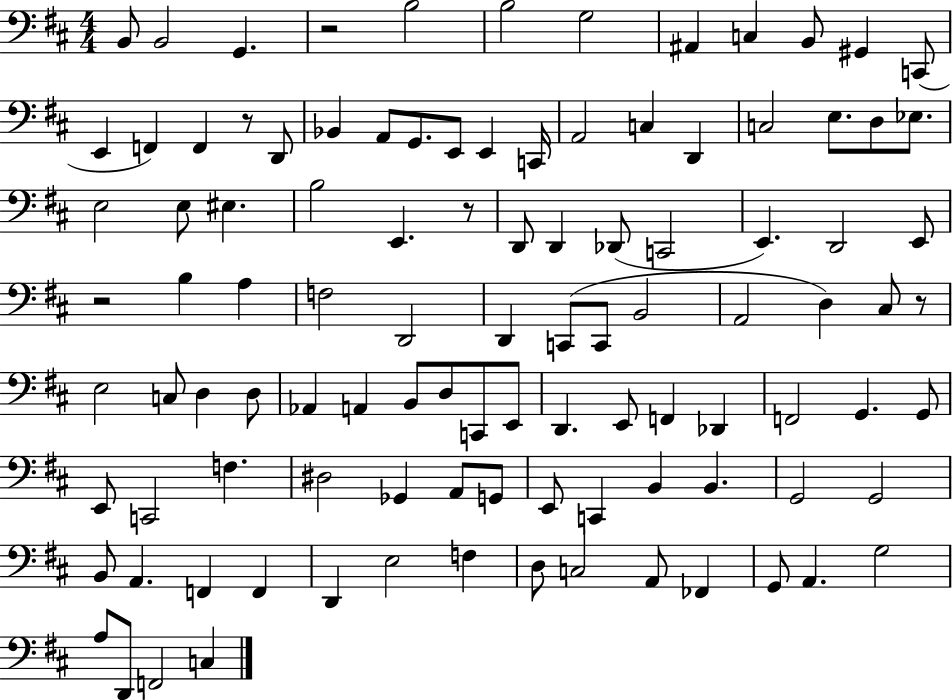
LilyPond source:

{
  \clef bass
  \numericTimeSignature
  \time 4/4
  \key d \major
  b,8 b,2 g,4. | r2 b2 | b2 g2 | ais,4 c4 b,8 gis,4 c,8( | \break e,4 f,4) f,4 r8 d,8 | bes,4 a,8 g,8. e,8 e,4 c,16 | a,2 c4 d,4 | c2 e8. d8 ees8. | \break e2 e8 eis4. | b2 e,4. r8 | d,8 d,4 des,8( c,2 | e,4.) d,2 e,8 | \break r2 b4 a4 | f2 d,2 | d,4 c,8( c,8 b,2 | a,2 d4) cis8 r8 | \break e2 c8 d4 d8 | aes,4 a,4 b,8 d8 c,8 e,8 | d,4. e,8 f,4 des,4 | f,2 g,4. g,8 | \break e,8 c,2 f4. | dis2 ges,4 a,8 g,8 | e,8 c,4 b,4 b,4. | g,2 g,2 | \break b,8 a,4. f,4 f,4 | d,4 e2 f4 | d8 c2 a,8 fes,4 | g,8 a,4. g2 | \break a8 d,8 f,2 c4 | \bar "|."
}